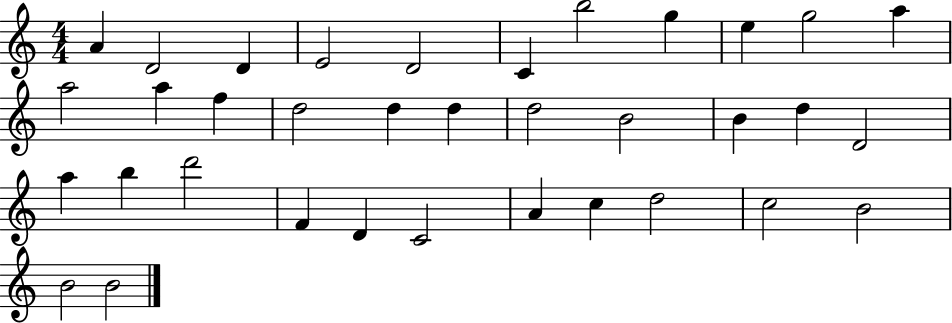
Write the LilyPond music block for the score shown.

{
  \clef treble
  \numericTimeSignature
  \time 4/4
  \key c \major
  a'4 d'2 d'4 | e'2 d'2 | c'4 b''2 g''4 | e''4 g''2 a''4 | \break a''2 a''4 f''4 | d''2 d''4 d''4 | d''2 b'2 | b'4 d''4 d'2 | \break a''4 b''4 d'''2 | f'4 d'4 c'2 | a'4 c''4 d''2 | c''2 b'2 | \break b'2 b'2 | \bar "|."
}